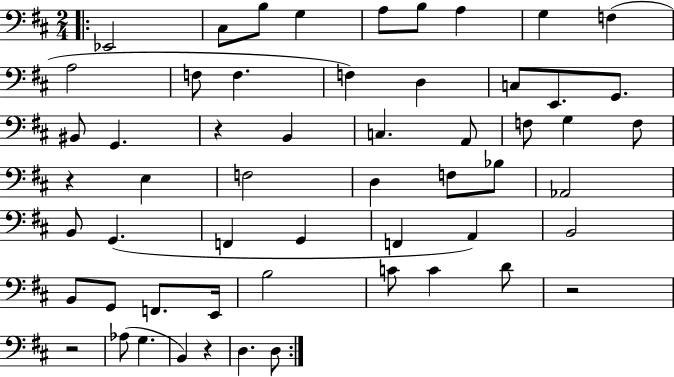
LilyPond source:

{
  \clef bass
  \numericTimeSignature
  \time 2/4
  \key d \major
  \repeat volta 2 { \bar ".|:" ees,2 | cis8 b8 g4 | a8 b8 a4 | g4 f4( | \break a2 | f8 f4. | f4) d4 | c8 e,8. g,8. | \break bis,8 g,4. | r4 b,4 | c4. a,8 | f8 g4 f8 | \break r4 e4 | f2 | d4 f8 bes8 | aes,2 | \break b,8 g,4.( | f,4 g,4 | f,4 a,4) | b,2 | \break b,8 g,8 f,8. e,16 | b2 | c'8 c'4 d'8 | r2 | \break r2 | aes8( g4. | b,4) r4 | d4. d8 | \break }
}